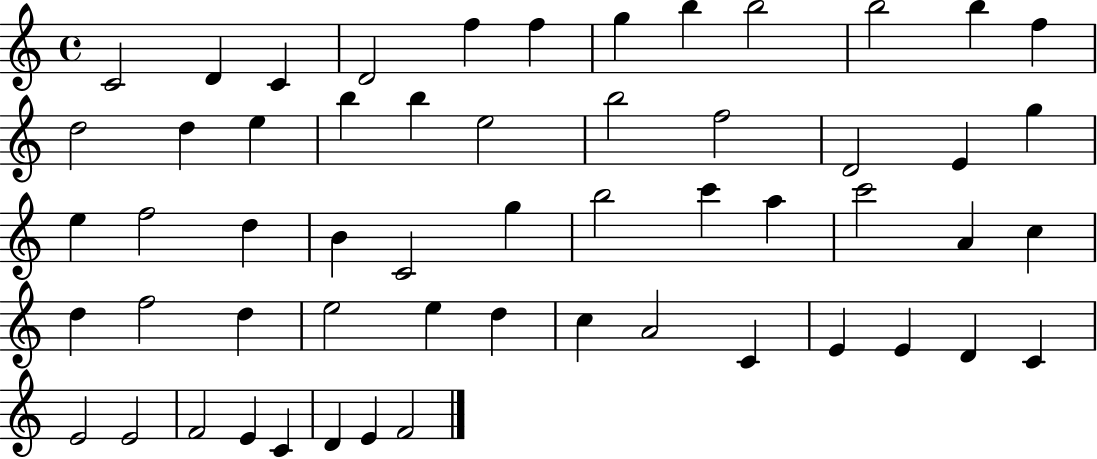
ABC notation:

X:1
T:
M:C
L:1/8
K:C
C4 D2 C2 | D4 f2 f2 | g2 b2 b4 | b4 b2 f2 |
d4 d2 e2 | b2 b2 e4 | b4 f4 | D4 E2 g2 |
e2 f4 d2 | B2 C4 g2 | b4 c'2 a2 | c'4 A2 c2 |
d2 f4 d2 | e4 e2 d2 | c2 A4 C2 | E2 E2 D2 C2 |
E4 E4 | F4 E2 C2 | D2 E2 F4 |]